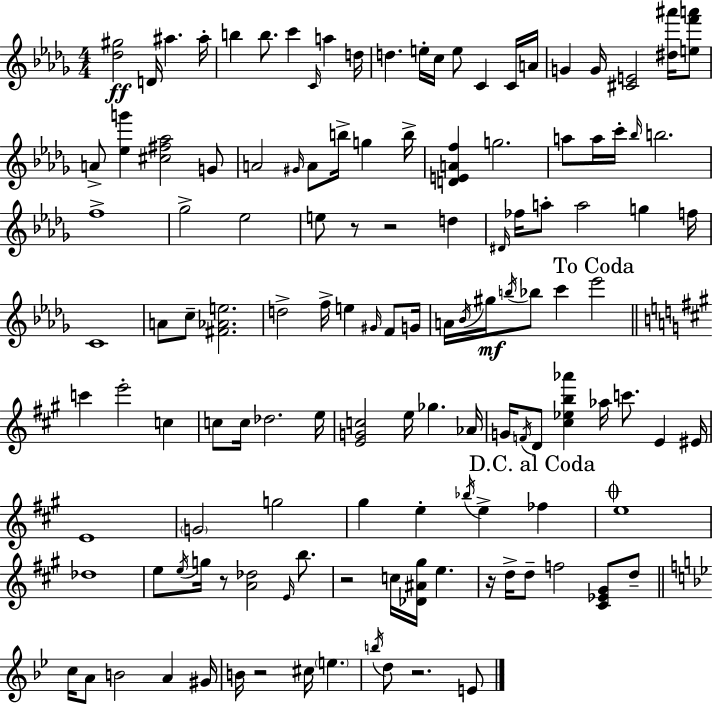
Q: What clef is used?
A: treble